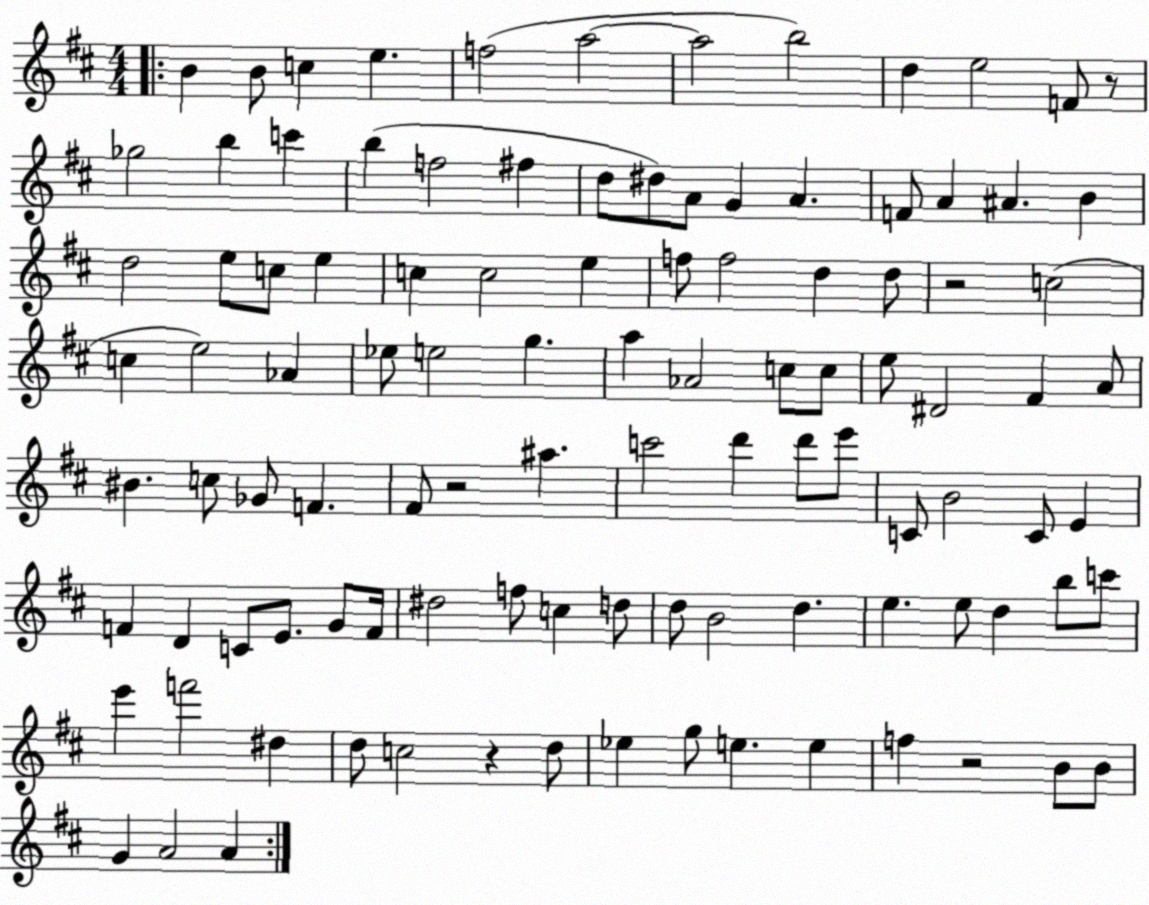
X:1
T:
M:4/4
L:1/8
K:D
|: B2 B =c2 e3 | (=f4 a4- | a4 b4) | d2 e4 =F z |
_g4 b2 =c'2 | (b2 =f4 ^f2 | d ^d) A G2 A3 | =F A2 ^A3 B2 |
d4 e =c e2 | =c2 =c4 e2 | =f =f4 d2 d | z4 (=c4 |
=c2 e4) _A2 | _e =e4 g3 | a2 _A4 =c =c | e ^D4 F2 A |
^B3 =c _G =F3 | F z4 ^a3 | =c'4 d'2 d' e' | =C B4 =C E2 |
=F2 D2 =C E3/2 G =F/2 | ^d4 =f =c2 =d | d B4 d3 | e3 e d2 b =c' |
e'2 =f'4 ^d2 | d =c4 z2 d | _e2 g =e3 =e2 | =f2 z4 B B |
G2 A4 A2 :|